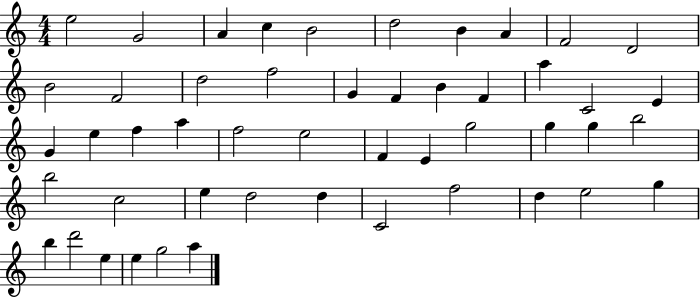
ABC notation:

X:1
T:
M:4/4
L:1/8
K:C
e4 G4 | A2 c2 B4 | d4 B2 A2 | F4 D4 |
B4 F4 | d4 f4 | G2 F2 B2 F2 | a2 C4 E2 |
G2 e2 f2 a2 | f4 e4 | F2 E2 g4 | g2 g2 b4 |
b4 c4 | e2 d4 d2 | C4 f4 | d2 e4 g2 |
b2 d'4 e2 | e2 g4 a2 |]